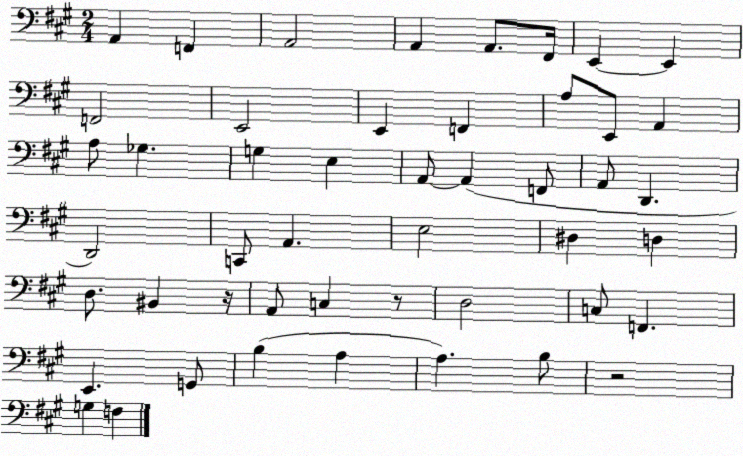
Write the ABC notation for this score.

X:1
T:
M:2/4
L:1/8
K:A clef=bass
A,,2 =F,,2 | A,,4 | A,,2 A,,3/2 F,,/2 | E,,2- E,,2 |
=F,,4 | E,,4 | E,,2 =F,,2 | A, E,, A,,2 |
A, _G,3 | =G,2 E,2 | A,,- (A,,2 =F,, | A,, D,,3 |
D,,4) | =C,, A,,3 | E,4 | ^D,2 =D,2 |
D,3/2 ^B,,2 z/2 | A,, =C,2 z | D,4 | =C, =F,,3 |
E,,3 =G,, | (B,2 A,2 | A,3) B, | z4 |
=G,2 =F,2 |]